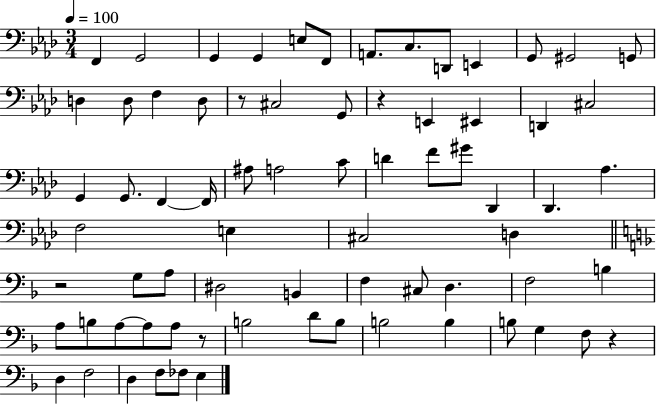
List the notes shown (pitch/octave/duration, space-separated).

F2/q G2/h G2/q G2/q E3/e F2/e A2/e. C3/e. D2/e E2/q G2/e G#2/h G2/e D3/q D3/e F3/q D3/e R/e C#3/h G2/e R/q E2/q E#2/q D2/q C#3/h G2/q G2/e. F2/q F2/s A#3/e A3/h C4/e D4/q F4/e G#4/e Db2/q Db2/q. Ab3/q. F3/h E3/q C#3/h D3/q R/h G3/e A3/e D#3/h B2/q F3/q C#3/e D3/q. F3/h B3/q A3/e B3/e A3/e A3/e A3/e R/e B3/h D4/e B3/e B3/h B3/q B3/e G3/q F3/e R/q D3/q F3/h D3/q F3/e Fb3/e E3/q